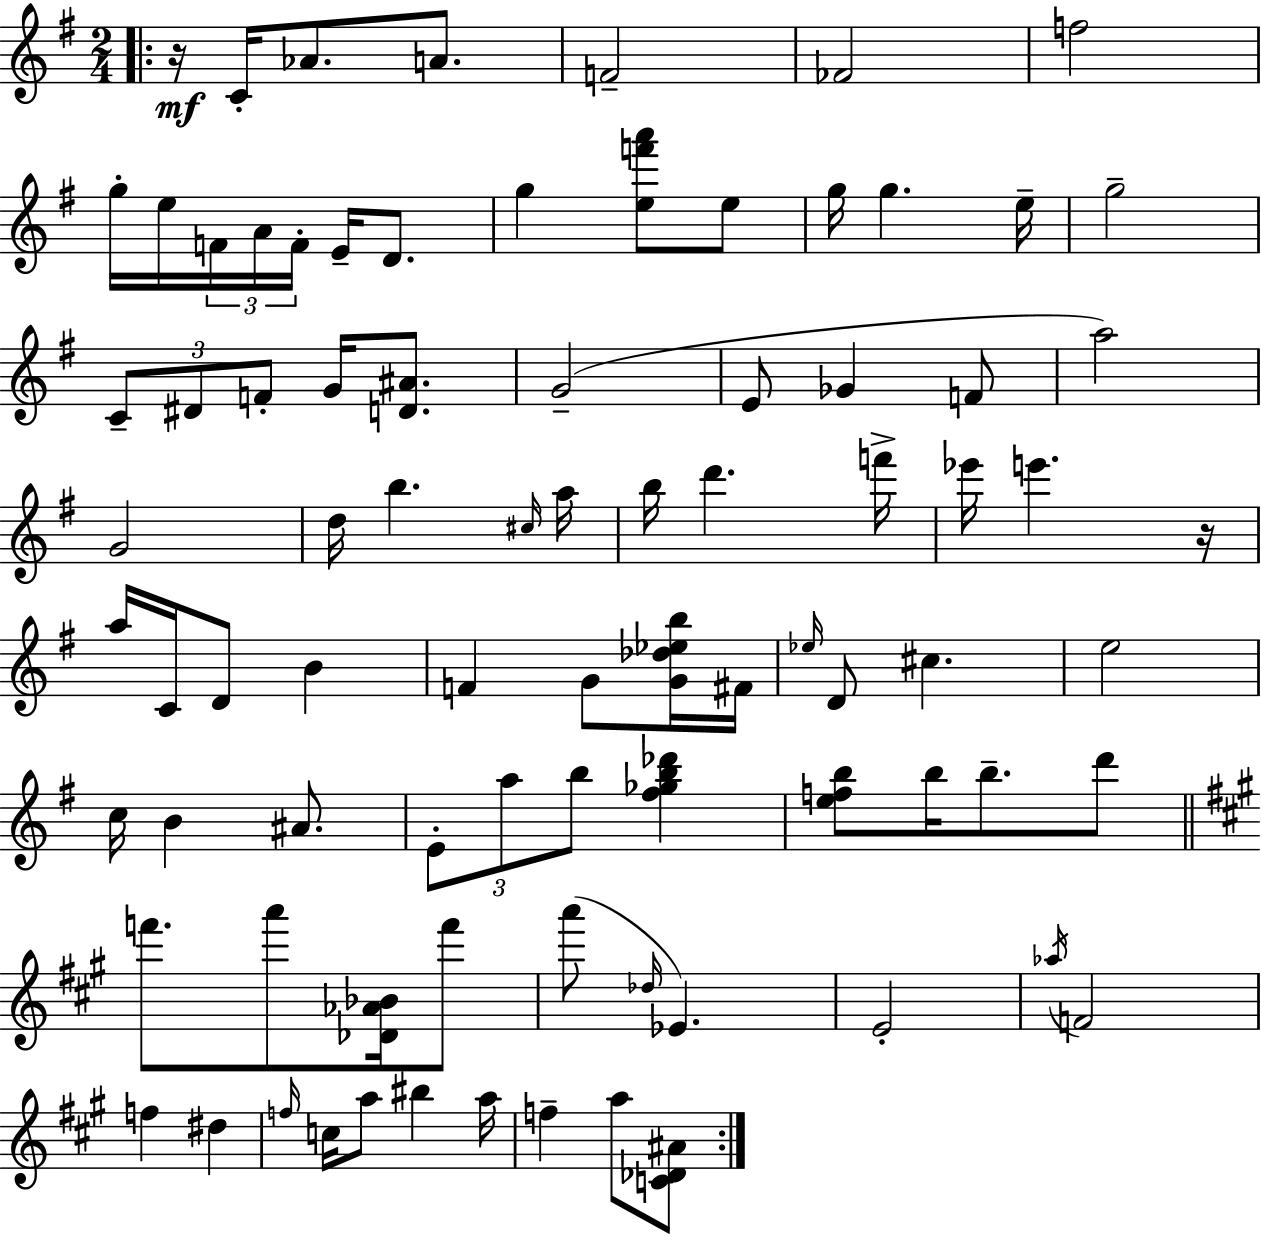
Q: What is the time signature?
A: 2/4